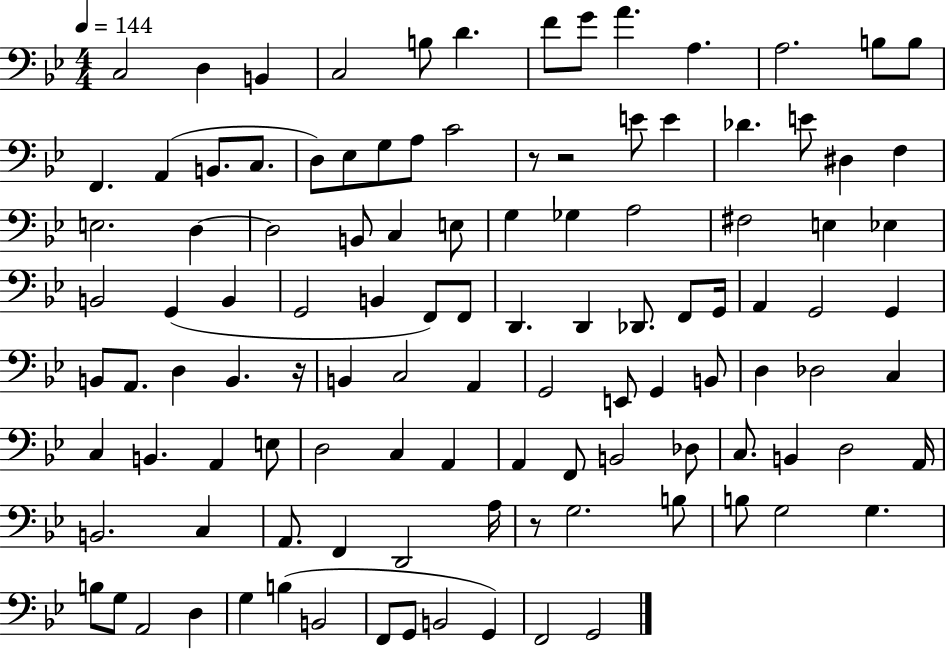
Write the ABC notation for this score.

X:1
T:
M:4/4
L:1/8
Q:1/4=144
K:Bb clef=bass
C,4 D,2 =B,,2 | C,4 =B, D3 | F G A3 A,3 | A,6 =B, =B, |
F,,3 (A,,2 =B,,3/2 C,3/2 | D,) E, G, A, C4 | z z4 =E =E2 | _D3 =E ^D,2 F,2 |
=E,6 D,2- | D,4 =B,, C,2 =E, | G,2 _G,2 A,4 | ^F,4 =E,2 _E,2 |
=B,,4 (G,,2 =B,,2 | G,,4 =B,,2 F,,) F,, | D,,3 D,,2 _D,,3/2 F,, G,,/2 | A,,2 G,,4 G,,2 |
=B,, A,,3/2 D,2 =B,,3 z/2 | =B,,2 C,4 A,,2 | G,,4 =E,, G,,2 =B,, | D,2 _D,4 C,2 |
C,2 =B,,3 A,,2 =E, | D,4 C,2 A,,2 | A,,2 F,, =B,,4 _D, | C,3/2 =B,,2 D,4 A,,/2 |
=B,,6 C,2 | A,,3/2 F,,2 D,,4 A,/2 | z G,6 =B, | =B, G,4 G,3 |
=B, G, A,,4 D,2 | G,2 (=B,2 =B,,4 | F,, G,, =B,,4 G,,2) | F,,4 G,,4 |]